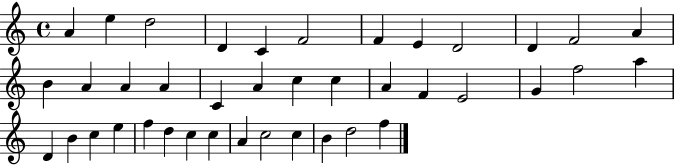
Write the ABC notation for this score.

X:1
T:
M:C
L:1/8
K:C
A2 e2 d4 | D2 C2 F4 | F2 E2 D4 | D2 F4 A2 |
B2 A2 A2 A2 | C2 A2 c2 c2 | A2 F2 E4 | G2 f4 a2 |
D2 B2 c2 e2 | f2 d2 c2 c2 | A2 c4 c2 | B2 d4 f2 |]